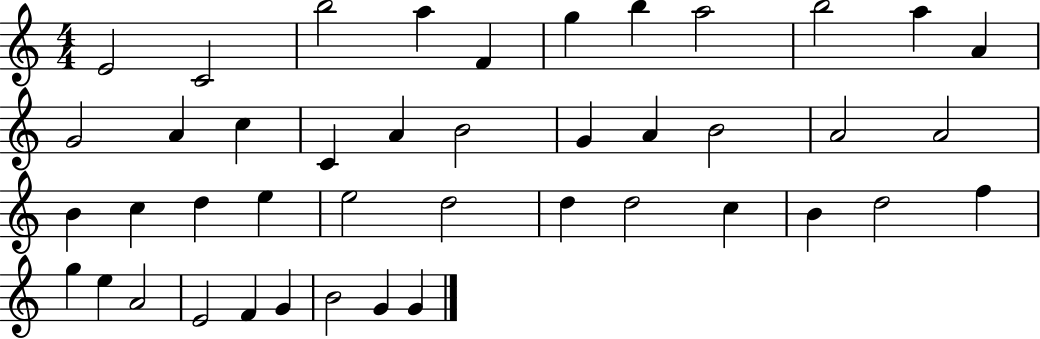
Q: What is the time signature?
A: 4/4